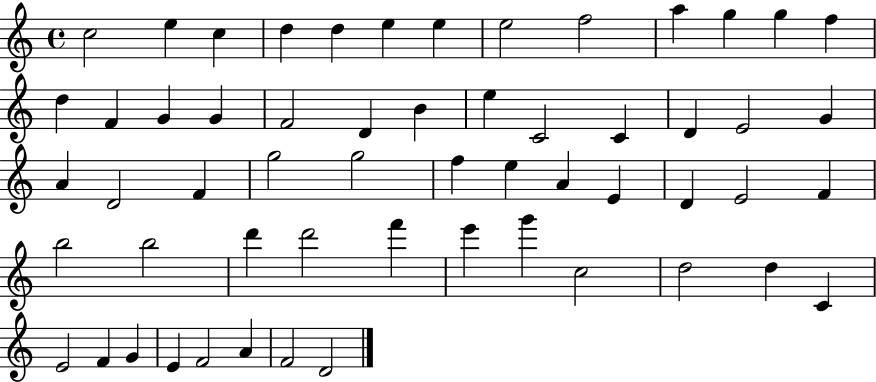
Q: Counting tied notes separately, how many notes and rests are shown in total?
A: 57